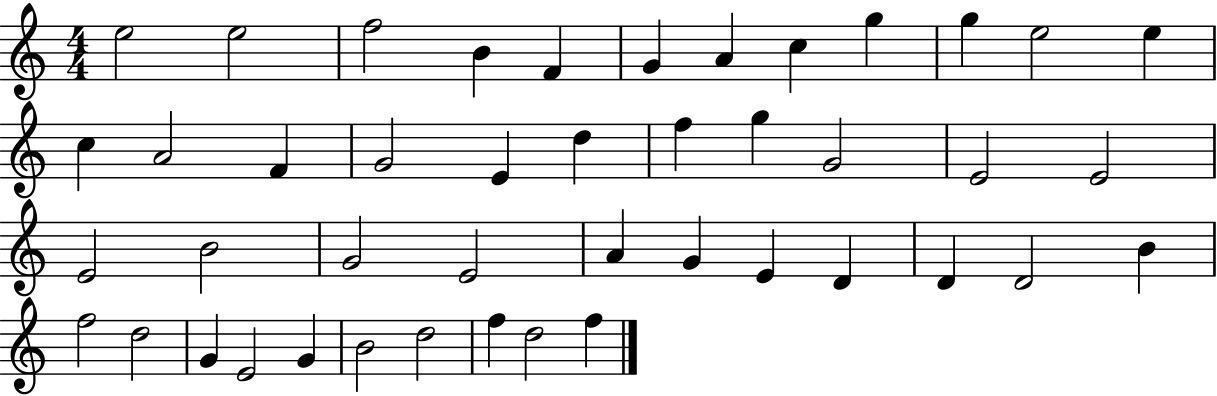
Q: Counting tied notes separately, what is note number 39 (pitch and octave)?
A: G4